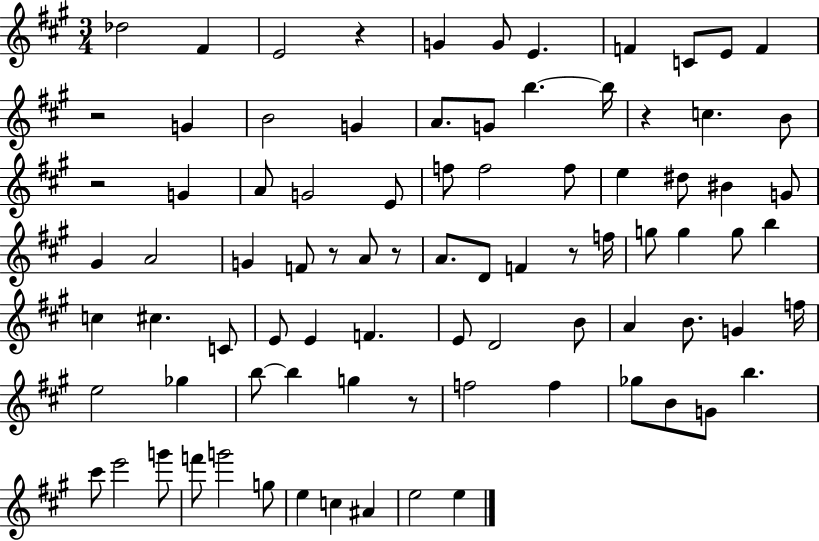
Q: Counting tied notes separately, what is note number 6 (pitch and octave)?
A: E4